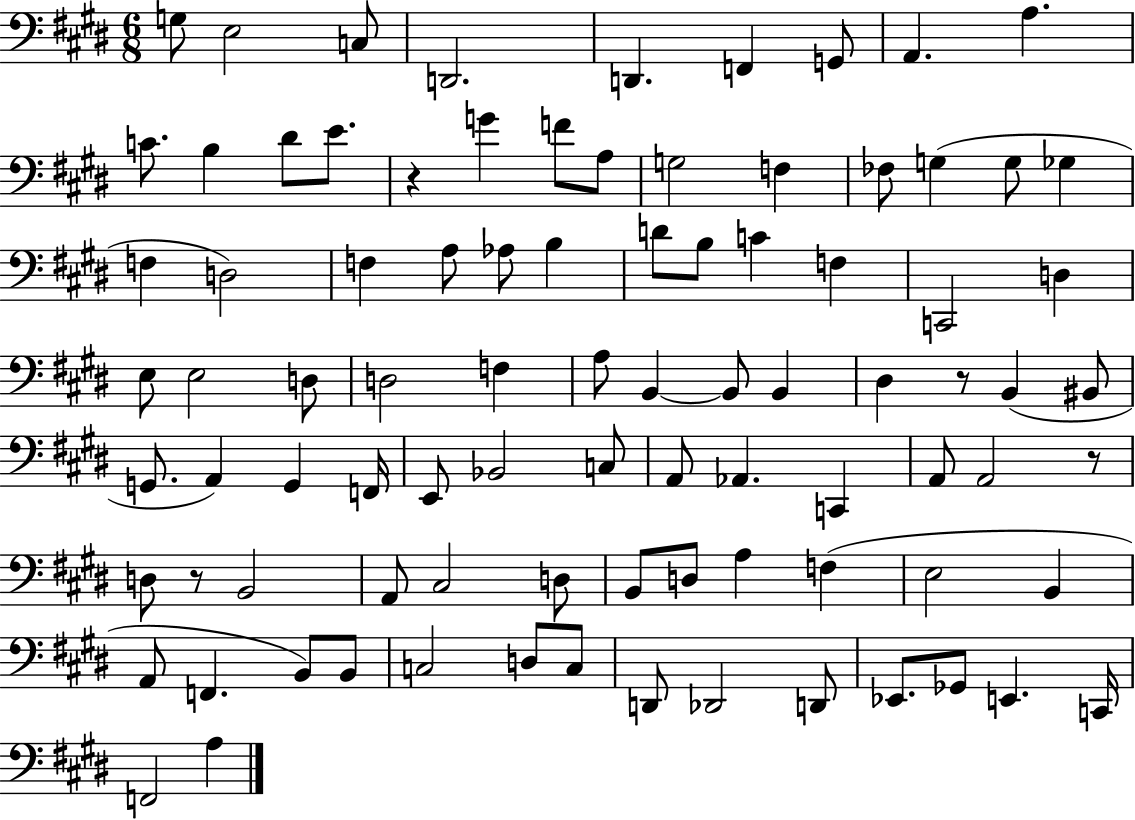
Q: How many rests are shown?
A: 4